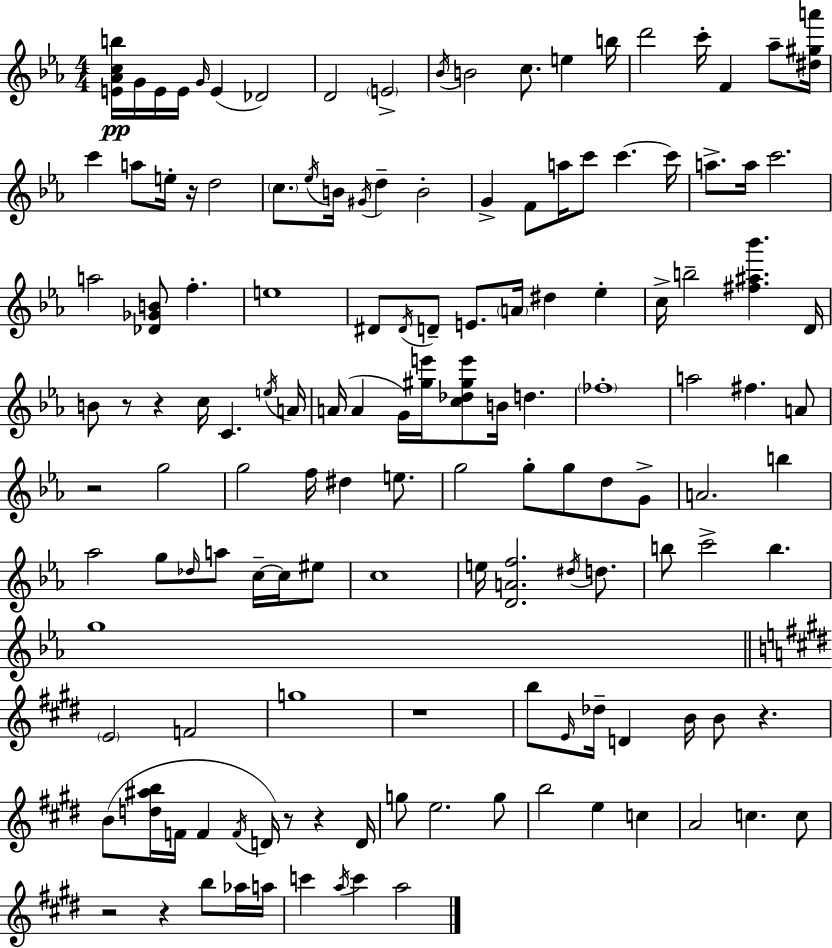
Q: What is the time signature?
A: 4/4